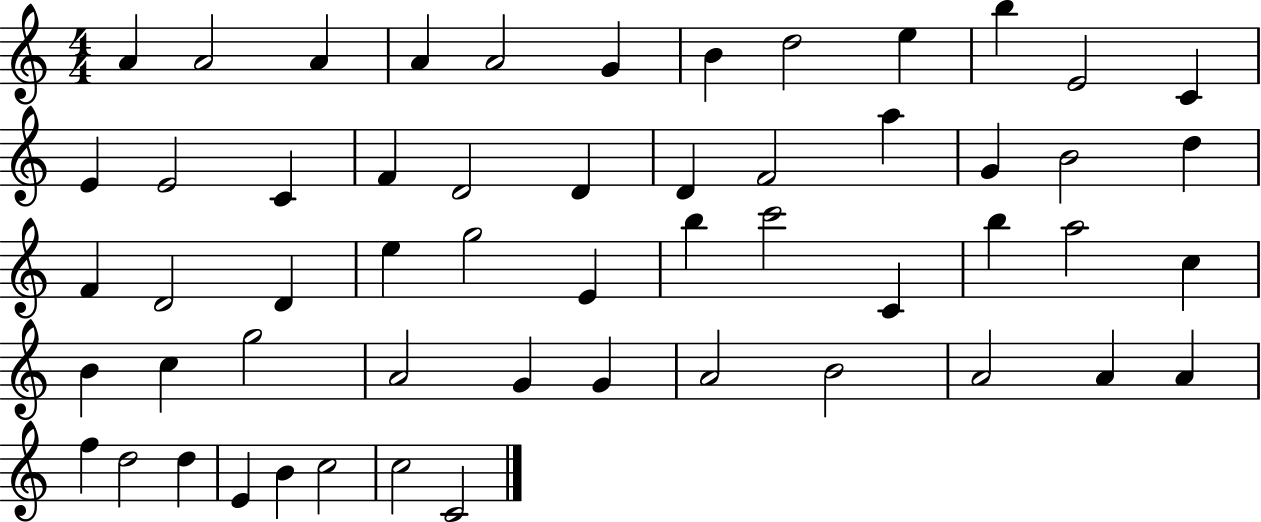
X:1
T:
M:4/4
L:1/8
K:C
A2 A4 A2 | A2 A4 G2 | B2 d4 e2 | b2 E4 C2 |
E2 E4 C2 | F2 D4 D2 | D2 F4 a2 | G2 B4 d2 |
F2 D4 D2 | e2 g4 E2 | b2 c'4 C2 | b2 a4 c2 |
B2 c2 g4 | A4 G2 G2 | A4 B4 | A4 A2 A2 |
f2 d4 d2 | E2 B2 c4 | c4 C4 |]